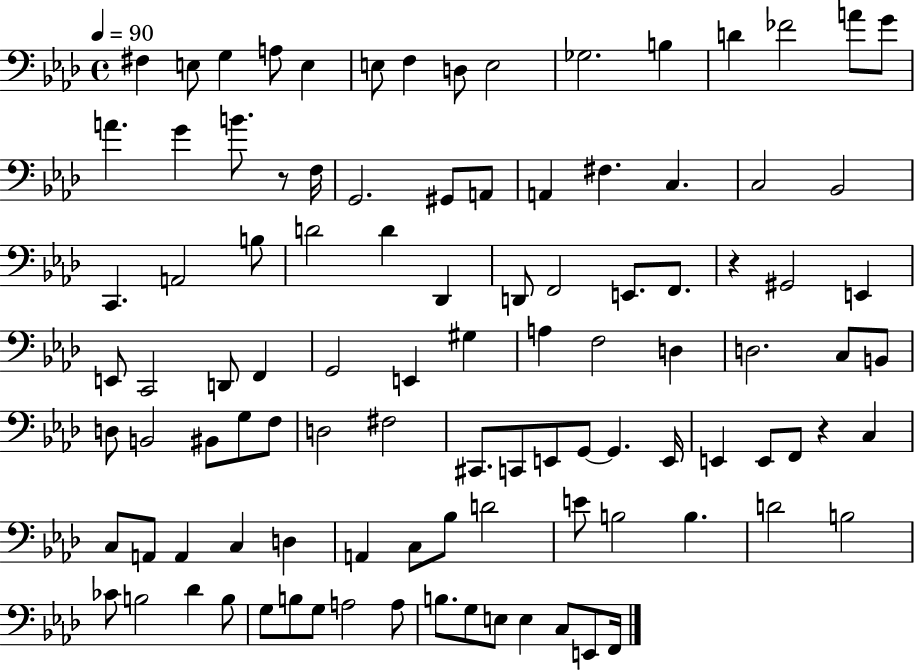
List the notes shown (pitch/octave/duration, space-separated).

F#3/q E3/e G3/q A3/e E3/q E3/e F3/q D3/e E3/h Gb3/h. B3/q D4/q Fb4/h A4/e G4/e A4/q. G4/q B4/e. R/e F3/s G2/h. G#2/e A2/e A2/q F#3/q. C3/q. C3/h Bb2/h C2/q. A2/h B3/e D4/h D4/q Db2/q D2/e F2/h E2/e. F2/e. R/q G#2/h E2/q E2/e C2/h D2/e F2/q G2/h E2/q G#3/q A3/q F3/h D3/q D3/h. C3/e B2/e D3/e B2/h B#2/e G3/e F3/e D3/h F#3/h C#2/e. C2/e E2/e G2/e G2/q. E2/s E2/q E2/e F2/e R/q C3/q C3/e A2/e A2/q C3/q D3/q A2/q C3/e Bb3/e D4/h E4/e B3/h B3/q. D4/h B3/h Cb4/e B3/h Db4/q B3/e G3/e B3/e G3/e A3/h A3/e B3/e. G3/e E3/e E3/q C3/e E2/e F2/s